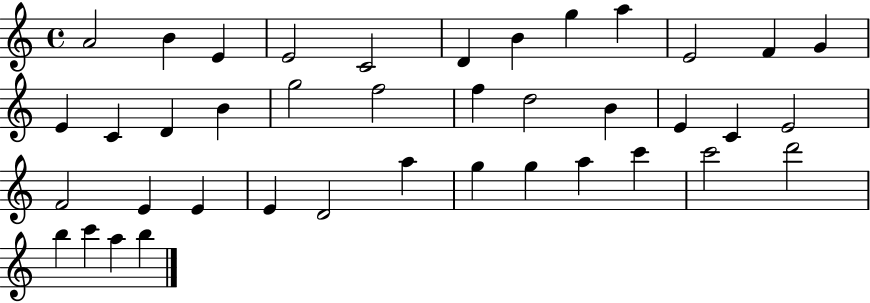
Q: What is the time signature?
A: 4/4